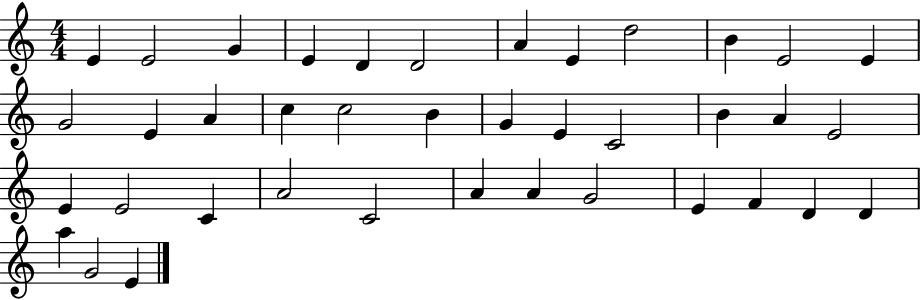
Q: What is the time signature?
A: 4/4